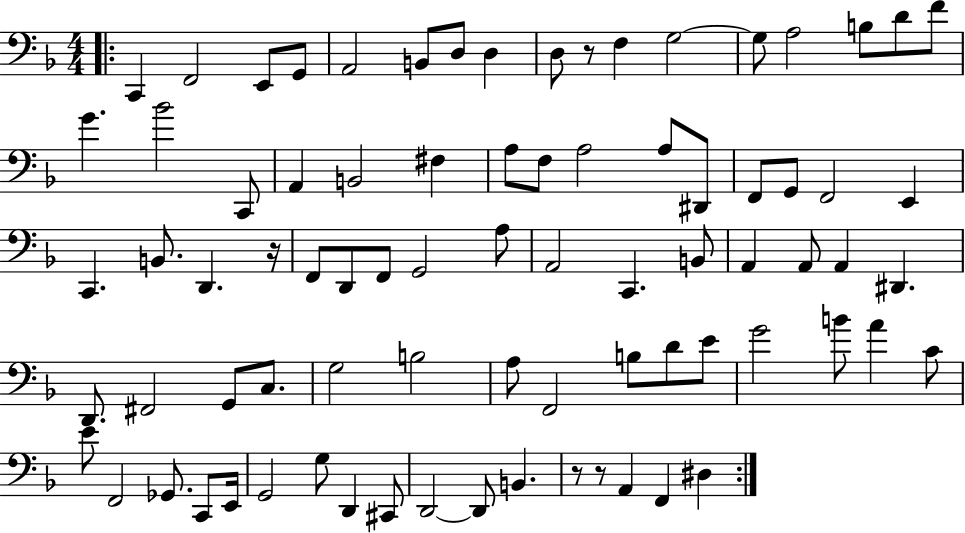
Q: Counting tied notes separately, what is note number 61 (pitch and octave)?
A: C4